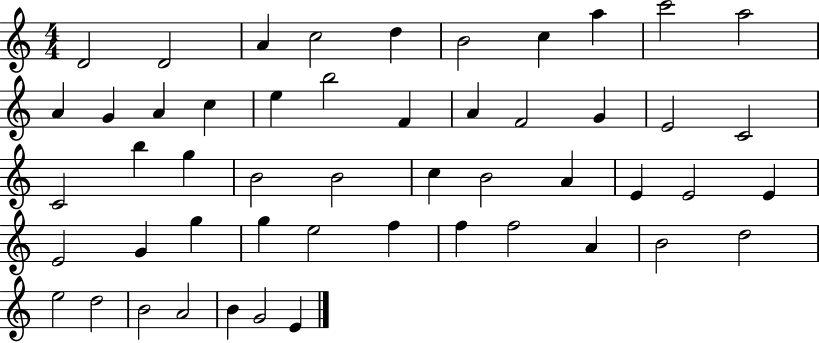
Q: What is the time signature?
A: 4/4